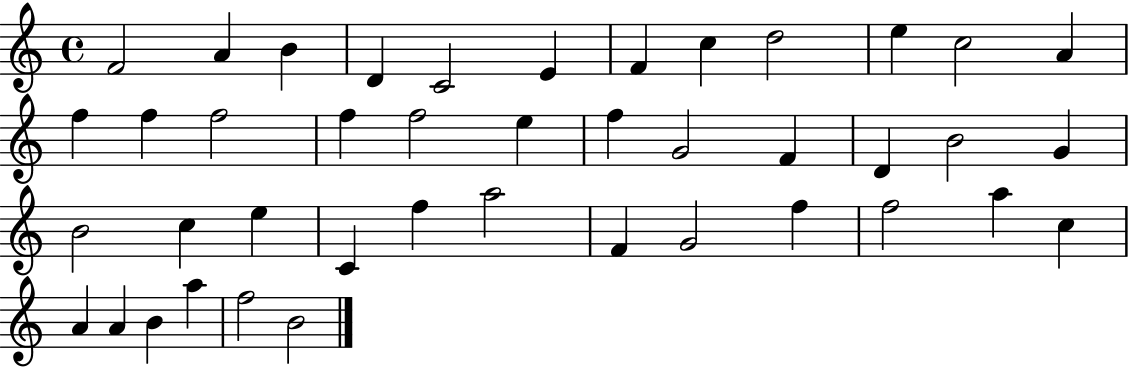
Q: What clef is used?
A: treble